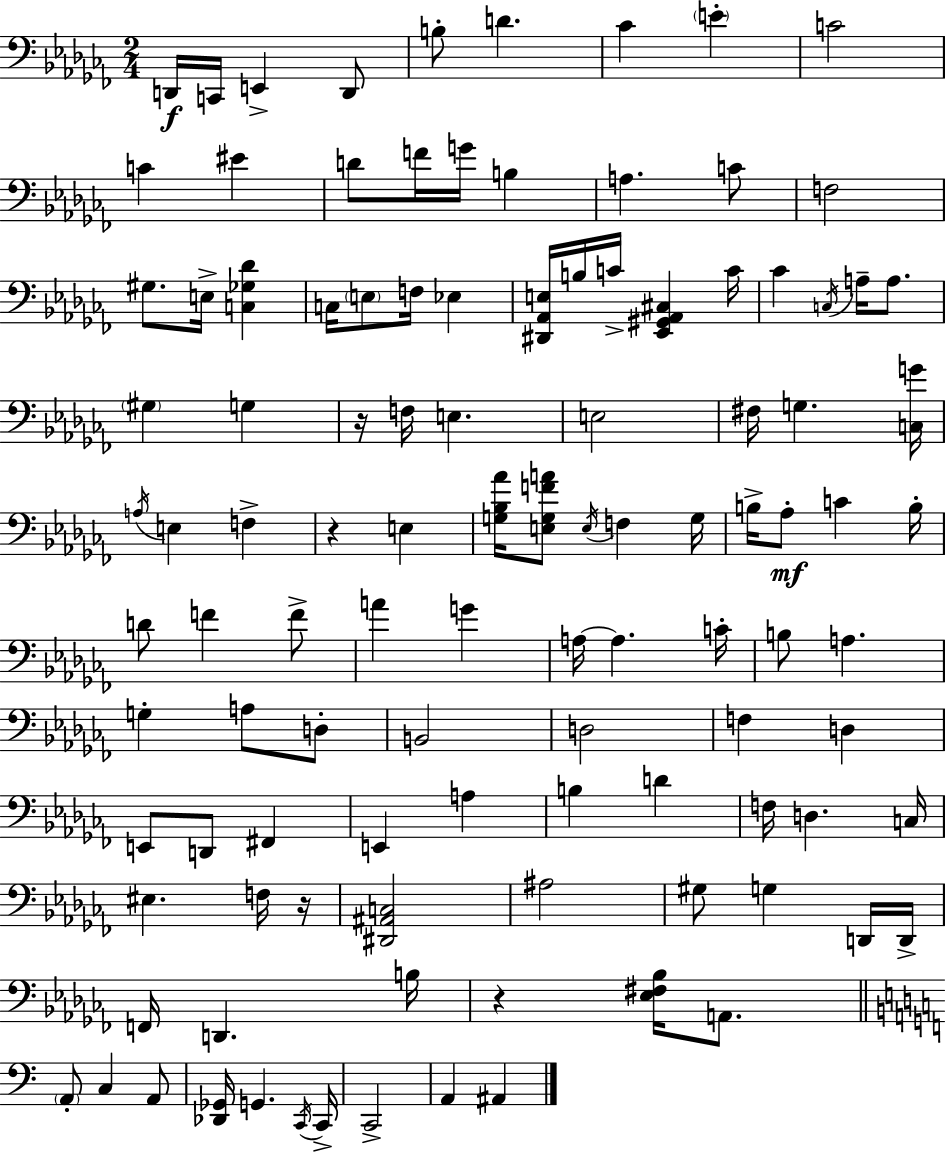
D2/s C2/s E2/q D2/e B3/e D4/q. Cb4/q E4/q C4/h C4/q E#4/q D4/e F4/s G4/s B3/q A3/q. C4/e F3/h G#3/e. E3/s [C3,Gb3,Db4]/q C3/s E3/e F3/s Eb3/q [D#2,Ab2,E3]/s B3/s C4/s [Eb2,G#2,Ab2,C#3]/q C4/s Cb4/q {C3/s} A3/s A3/e. G#3/q G3/q R/s F3/s E3/q. E3/h F#3/s G3/q. [C3,G4]/s {A3/s} E3/q F3/q R/q E3/q [G3,Bb3,Ab4]/s [E3,G3,F4,A4]/e {E3/s} F3/q G3/s B3/s Ab3/e C4/q B3/s D4/e F4/q F4/e A4/q G4/q A3/s A3/q. C4/s B3/e A3/q. G3/q A3/e D3/e B2/h D3/h F3/q D3/q E2/e D2/e F#2/q E2/q A3/q B3/q D4/q F3/s D3/q. C3/s E#3/q. F3/s R/s [D#2,A#2,C3]/h A#3/h G#3/e G3/q D2/s D2/s F2/s D2/q. B3/s R/q [Eb3,F#3,Bb3]/s A2/e. A2/e C3/q A2/e [Db2,Gb2]/s G2/q. {C2/s} C2/s C2/h A2/q A#2/q